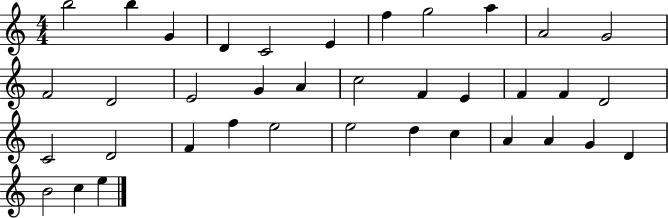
{
  \clef treble
  \numericTimeSignature
  \time 4/4
  \key c \major
  b''2 b''4 g'4 | d'4 c'2 e'4 | f''4 g''2 a''4 | a'2 g'2 | \break f'2 d'2 | e'2 g'4 a'4 | c''2 f'4 e'4 | f'4 f'4 d'2 | \break c'2 d'2 | f'4 f''4 e''2 | e''2 d''4 c''4 | a'4 a'4 g'4 d'4 | \break b'2 c''4 e''4 | \bar "|."
}